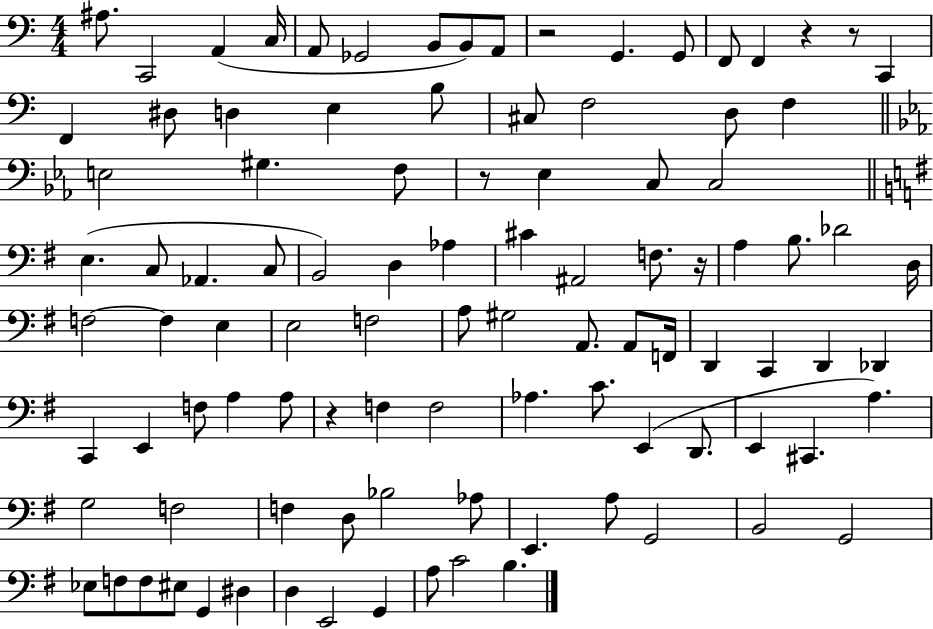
A#3/e. C2/h A2/q C3/s A2/e Gb2/h B2/e B2/e A2/e R/h G2/q. G2/e F2/e F2/q R/q R/e C2/q F2/q D#3/e D3/q E3/q B3/e C#3/e F3/h D3/e F3/q E3/h G#3/q. F3/e R/e Eb3/q C3/e C3/h E3/q. C3/e Ab2/q. C3/e B2/h D3/q Ab3/q C#4/q A#2/h F3/e. R/s A3/q B3/e. Db4/h D3/s F3/h F3/q E3/q E3/h F3/h A3/e G#3/h A2/e. A2/e F2/s D2/q C2/q D2/q Db2/q C2/q E2/q F3/e A3/q A3/e R/q F3/q F3/h Ab3/q. C4/e. E2/q D2/e. E2/q C#2/q. A3/q. G3/h F3/h F3/q D3/e Bb3/h Ab3/e E2/q. A3/e G2/h B2/h G2/h Eb3/e F3/e F3/e E#3/e G2/q D#3/q D3/q E2/h G2/q A3/e C4/h B3/q.